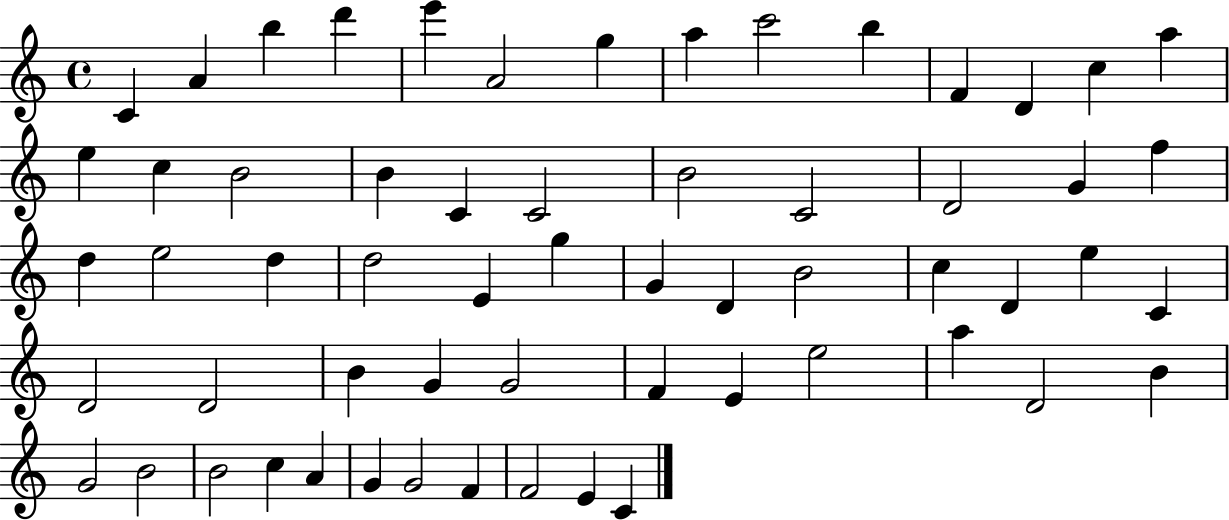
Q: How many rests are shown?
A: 0